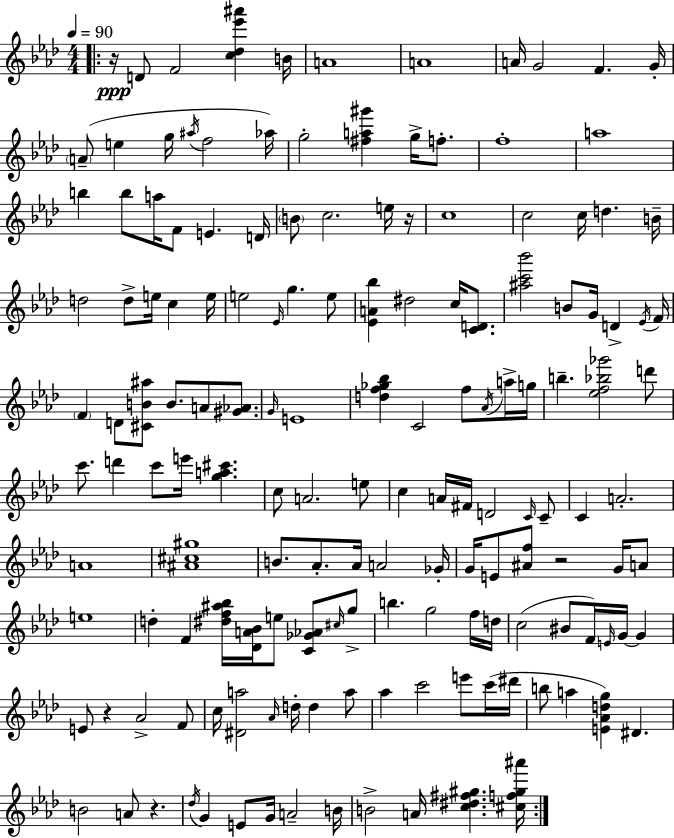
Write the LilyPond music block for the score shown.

{
  \clef treble
  \numericTimeSignature
  \time 4/4
  \key aes \major
  \tempo 4 = 90
  \repeat volta 2 { \bar ".|:" r16\ppp d'8 f'2 <c'' des'' ees''' ais'''>4 b'16 | a'1 | a'1 | a'16 g'2 f'4. g'16-. | \break \parenthesize a'8--( e''4 g''16 \acciaccatura { ais''16 } f''2 aes''16) | g''2-. <fis'' a'' gis'''>4 g''16-> f''8.-. | f''1-. | a''1 | \break b''4 b''8 a''16 f'8 e'4. d'16 | \parenthesize b'8 c''2. e''16 r16 | c''1 | c''2 c''16 d''4. b'16-- | \break d''2 d''8-> e''16 c''4 e''16 | e''2 \grace { ees'16 } g''4. e''8 | <ees' a' bes''>4 dis''2 c''16 <c' d'>8. | <ais'' c''' bes'''>2 b'8 g'16 d'4-> \acciaccatura { ees'16 } f'16 | \break \parenthesize f'4 d'8 <cis' b' ais''>8 b'8. a'8 <gis' aes'>8. | \grace { g'16 } e'1 | <d'' f'' ges'' bes''>4 c'2 f''8 \acciaccatura { aes'16 } a''16-> g''16 | b''4.-- <ees'' f'' bes'' ges'''>2 d'''8 | \break c'''8. d'''4 c'''8 e'''16 <g'' a'' cis'''>4. | c''8 a'2. e''8 | c''4 a'16 fis'16 d'2 \grace { c'16 } c'8-- | c'4 a'2.-. | \break a'1 | <ais' cis'' gis''>1 | b'8. aes'8.-. aes'16 a'2 ges'16-. | g'16 e'8 <ais' f''>8 r2 g'16 a'8 | \break e''1 | d''4-. f'4 <dis'' f'' ais'' bes''>16 <des' a' bes'>16 e''8 <c' ges' aes'>8 \grace { cis''16 } g''8-> | b''4. g''2 f''16 d''16 | c''2( bis'8 f'16) \grace { e'16 } g'16~ g'4 | \break e'8 r4 aes'2-> f'8 | c''16 <dis' a''>2 \grace { aes'16 } d''16-. d''4 a''8 | aes''4 c'''2 e'''8 c'''16( dis'''16 | b''8 a''4 <e' aes' d'' g''>4) dis'4. | \break b'2 a'8 r4. | \acciaccatura { des''16 } g'4 e'8 g'16 a'2-- b'16 | b'2-> a'16 <c'' dis'' fis'' gis''>4. <cis'' f'' gis'' ais'''>16 | }
}